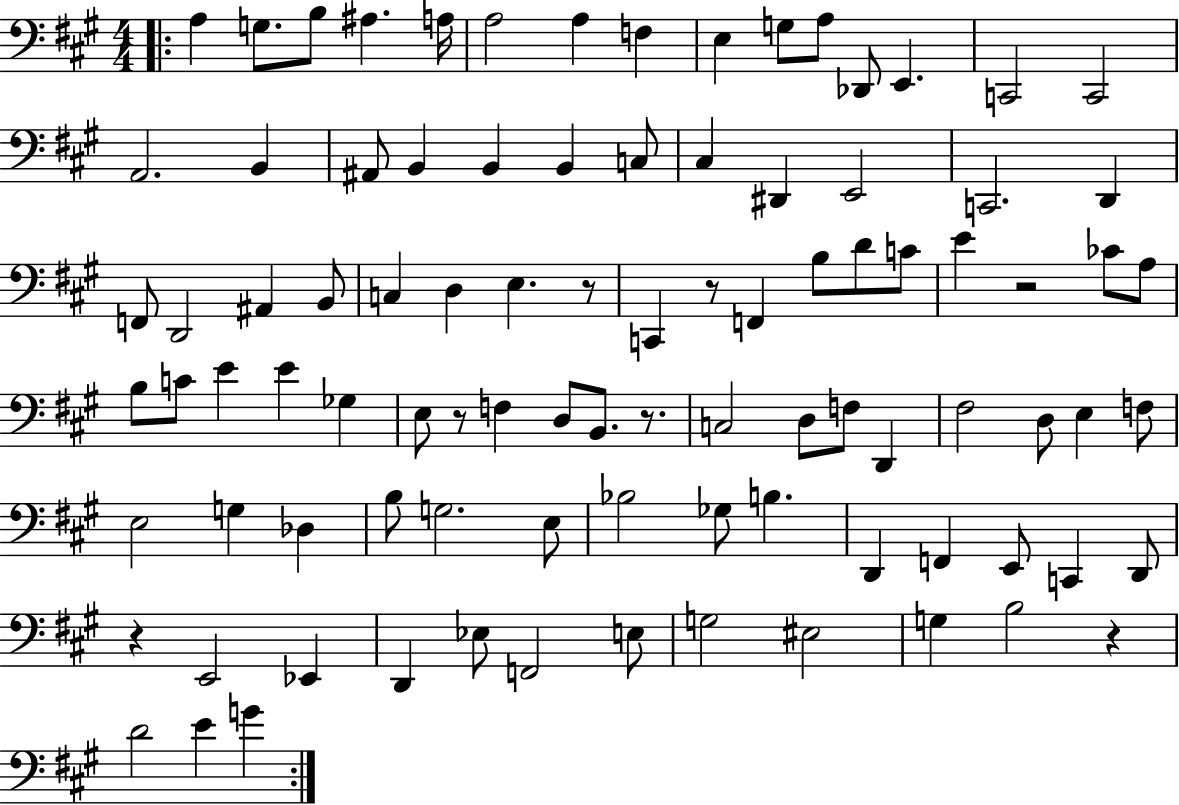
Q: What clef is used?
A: bass